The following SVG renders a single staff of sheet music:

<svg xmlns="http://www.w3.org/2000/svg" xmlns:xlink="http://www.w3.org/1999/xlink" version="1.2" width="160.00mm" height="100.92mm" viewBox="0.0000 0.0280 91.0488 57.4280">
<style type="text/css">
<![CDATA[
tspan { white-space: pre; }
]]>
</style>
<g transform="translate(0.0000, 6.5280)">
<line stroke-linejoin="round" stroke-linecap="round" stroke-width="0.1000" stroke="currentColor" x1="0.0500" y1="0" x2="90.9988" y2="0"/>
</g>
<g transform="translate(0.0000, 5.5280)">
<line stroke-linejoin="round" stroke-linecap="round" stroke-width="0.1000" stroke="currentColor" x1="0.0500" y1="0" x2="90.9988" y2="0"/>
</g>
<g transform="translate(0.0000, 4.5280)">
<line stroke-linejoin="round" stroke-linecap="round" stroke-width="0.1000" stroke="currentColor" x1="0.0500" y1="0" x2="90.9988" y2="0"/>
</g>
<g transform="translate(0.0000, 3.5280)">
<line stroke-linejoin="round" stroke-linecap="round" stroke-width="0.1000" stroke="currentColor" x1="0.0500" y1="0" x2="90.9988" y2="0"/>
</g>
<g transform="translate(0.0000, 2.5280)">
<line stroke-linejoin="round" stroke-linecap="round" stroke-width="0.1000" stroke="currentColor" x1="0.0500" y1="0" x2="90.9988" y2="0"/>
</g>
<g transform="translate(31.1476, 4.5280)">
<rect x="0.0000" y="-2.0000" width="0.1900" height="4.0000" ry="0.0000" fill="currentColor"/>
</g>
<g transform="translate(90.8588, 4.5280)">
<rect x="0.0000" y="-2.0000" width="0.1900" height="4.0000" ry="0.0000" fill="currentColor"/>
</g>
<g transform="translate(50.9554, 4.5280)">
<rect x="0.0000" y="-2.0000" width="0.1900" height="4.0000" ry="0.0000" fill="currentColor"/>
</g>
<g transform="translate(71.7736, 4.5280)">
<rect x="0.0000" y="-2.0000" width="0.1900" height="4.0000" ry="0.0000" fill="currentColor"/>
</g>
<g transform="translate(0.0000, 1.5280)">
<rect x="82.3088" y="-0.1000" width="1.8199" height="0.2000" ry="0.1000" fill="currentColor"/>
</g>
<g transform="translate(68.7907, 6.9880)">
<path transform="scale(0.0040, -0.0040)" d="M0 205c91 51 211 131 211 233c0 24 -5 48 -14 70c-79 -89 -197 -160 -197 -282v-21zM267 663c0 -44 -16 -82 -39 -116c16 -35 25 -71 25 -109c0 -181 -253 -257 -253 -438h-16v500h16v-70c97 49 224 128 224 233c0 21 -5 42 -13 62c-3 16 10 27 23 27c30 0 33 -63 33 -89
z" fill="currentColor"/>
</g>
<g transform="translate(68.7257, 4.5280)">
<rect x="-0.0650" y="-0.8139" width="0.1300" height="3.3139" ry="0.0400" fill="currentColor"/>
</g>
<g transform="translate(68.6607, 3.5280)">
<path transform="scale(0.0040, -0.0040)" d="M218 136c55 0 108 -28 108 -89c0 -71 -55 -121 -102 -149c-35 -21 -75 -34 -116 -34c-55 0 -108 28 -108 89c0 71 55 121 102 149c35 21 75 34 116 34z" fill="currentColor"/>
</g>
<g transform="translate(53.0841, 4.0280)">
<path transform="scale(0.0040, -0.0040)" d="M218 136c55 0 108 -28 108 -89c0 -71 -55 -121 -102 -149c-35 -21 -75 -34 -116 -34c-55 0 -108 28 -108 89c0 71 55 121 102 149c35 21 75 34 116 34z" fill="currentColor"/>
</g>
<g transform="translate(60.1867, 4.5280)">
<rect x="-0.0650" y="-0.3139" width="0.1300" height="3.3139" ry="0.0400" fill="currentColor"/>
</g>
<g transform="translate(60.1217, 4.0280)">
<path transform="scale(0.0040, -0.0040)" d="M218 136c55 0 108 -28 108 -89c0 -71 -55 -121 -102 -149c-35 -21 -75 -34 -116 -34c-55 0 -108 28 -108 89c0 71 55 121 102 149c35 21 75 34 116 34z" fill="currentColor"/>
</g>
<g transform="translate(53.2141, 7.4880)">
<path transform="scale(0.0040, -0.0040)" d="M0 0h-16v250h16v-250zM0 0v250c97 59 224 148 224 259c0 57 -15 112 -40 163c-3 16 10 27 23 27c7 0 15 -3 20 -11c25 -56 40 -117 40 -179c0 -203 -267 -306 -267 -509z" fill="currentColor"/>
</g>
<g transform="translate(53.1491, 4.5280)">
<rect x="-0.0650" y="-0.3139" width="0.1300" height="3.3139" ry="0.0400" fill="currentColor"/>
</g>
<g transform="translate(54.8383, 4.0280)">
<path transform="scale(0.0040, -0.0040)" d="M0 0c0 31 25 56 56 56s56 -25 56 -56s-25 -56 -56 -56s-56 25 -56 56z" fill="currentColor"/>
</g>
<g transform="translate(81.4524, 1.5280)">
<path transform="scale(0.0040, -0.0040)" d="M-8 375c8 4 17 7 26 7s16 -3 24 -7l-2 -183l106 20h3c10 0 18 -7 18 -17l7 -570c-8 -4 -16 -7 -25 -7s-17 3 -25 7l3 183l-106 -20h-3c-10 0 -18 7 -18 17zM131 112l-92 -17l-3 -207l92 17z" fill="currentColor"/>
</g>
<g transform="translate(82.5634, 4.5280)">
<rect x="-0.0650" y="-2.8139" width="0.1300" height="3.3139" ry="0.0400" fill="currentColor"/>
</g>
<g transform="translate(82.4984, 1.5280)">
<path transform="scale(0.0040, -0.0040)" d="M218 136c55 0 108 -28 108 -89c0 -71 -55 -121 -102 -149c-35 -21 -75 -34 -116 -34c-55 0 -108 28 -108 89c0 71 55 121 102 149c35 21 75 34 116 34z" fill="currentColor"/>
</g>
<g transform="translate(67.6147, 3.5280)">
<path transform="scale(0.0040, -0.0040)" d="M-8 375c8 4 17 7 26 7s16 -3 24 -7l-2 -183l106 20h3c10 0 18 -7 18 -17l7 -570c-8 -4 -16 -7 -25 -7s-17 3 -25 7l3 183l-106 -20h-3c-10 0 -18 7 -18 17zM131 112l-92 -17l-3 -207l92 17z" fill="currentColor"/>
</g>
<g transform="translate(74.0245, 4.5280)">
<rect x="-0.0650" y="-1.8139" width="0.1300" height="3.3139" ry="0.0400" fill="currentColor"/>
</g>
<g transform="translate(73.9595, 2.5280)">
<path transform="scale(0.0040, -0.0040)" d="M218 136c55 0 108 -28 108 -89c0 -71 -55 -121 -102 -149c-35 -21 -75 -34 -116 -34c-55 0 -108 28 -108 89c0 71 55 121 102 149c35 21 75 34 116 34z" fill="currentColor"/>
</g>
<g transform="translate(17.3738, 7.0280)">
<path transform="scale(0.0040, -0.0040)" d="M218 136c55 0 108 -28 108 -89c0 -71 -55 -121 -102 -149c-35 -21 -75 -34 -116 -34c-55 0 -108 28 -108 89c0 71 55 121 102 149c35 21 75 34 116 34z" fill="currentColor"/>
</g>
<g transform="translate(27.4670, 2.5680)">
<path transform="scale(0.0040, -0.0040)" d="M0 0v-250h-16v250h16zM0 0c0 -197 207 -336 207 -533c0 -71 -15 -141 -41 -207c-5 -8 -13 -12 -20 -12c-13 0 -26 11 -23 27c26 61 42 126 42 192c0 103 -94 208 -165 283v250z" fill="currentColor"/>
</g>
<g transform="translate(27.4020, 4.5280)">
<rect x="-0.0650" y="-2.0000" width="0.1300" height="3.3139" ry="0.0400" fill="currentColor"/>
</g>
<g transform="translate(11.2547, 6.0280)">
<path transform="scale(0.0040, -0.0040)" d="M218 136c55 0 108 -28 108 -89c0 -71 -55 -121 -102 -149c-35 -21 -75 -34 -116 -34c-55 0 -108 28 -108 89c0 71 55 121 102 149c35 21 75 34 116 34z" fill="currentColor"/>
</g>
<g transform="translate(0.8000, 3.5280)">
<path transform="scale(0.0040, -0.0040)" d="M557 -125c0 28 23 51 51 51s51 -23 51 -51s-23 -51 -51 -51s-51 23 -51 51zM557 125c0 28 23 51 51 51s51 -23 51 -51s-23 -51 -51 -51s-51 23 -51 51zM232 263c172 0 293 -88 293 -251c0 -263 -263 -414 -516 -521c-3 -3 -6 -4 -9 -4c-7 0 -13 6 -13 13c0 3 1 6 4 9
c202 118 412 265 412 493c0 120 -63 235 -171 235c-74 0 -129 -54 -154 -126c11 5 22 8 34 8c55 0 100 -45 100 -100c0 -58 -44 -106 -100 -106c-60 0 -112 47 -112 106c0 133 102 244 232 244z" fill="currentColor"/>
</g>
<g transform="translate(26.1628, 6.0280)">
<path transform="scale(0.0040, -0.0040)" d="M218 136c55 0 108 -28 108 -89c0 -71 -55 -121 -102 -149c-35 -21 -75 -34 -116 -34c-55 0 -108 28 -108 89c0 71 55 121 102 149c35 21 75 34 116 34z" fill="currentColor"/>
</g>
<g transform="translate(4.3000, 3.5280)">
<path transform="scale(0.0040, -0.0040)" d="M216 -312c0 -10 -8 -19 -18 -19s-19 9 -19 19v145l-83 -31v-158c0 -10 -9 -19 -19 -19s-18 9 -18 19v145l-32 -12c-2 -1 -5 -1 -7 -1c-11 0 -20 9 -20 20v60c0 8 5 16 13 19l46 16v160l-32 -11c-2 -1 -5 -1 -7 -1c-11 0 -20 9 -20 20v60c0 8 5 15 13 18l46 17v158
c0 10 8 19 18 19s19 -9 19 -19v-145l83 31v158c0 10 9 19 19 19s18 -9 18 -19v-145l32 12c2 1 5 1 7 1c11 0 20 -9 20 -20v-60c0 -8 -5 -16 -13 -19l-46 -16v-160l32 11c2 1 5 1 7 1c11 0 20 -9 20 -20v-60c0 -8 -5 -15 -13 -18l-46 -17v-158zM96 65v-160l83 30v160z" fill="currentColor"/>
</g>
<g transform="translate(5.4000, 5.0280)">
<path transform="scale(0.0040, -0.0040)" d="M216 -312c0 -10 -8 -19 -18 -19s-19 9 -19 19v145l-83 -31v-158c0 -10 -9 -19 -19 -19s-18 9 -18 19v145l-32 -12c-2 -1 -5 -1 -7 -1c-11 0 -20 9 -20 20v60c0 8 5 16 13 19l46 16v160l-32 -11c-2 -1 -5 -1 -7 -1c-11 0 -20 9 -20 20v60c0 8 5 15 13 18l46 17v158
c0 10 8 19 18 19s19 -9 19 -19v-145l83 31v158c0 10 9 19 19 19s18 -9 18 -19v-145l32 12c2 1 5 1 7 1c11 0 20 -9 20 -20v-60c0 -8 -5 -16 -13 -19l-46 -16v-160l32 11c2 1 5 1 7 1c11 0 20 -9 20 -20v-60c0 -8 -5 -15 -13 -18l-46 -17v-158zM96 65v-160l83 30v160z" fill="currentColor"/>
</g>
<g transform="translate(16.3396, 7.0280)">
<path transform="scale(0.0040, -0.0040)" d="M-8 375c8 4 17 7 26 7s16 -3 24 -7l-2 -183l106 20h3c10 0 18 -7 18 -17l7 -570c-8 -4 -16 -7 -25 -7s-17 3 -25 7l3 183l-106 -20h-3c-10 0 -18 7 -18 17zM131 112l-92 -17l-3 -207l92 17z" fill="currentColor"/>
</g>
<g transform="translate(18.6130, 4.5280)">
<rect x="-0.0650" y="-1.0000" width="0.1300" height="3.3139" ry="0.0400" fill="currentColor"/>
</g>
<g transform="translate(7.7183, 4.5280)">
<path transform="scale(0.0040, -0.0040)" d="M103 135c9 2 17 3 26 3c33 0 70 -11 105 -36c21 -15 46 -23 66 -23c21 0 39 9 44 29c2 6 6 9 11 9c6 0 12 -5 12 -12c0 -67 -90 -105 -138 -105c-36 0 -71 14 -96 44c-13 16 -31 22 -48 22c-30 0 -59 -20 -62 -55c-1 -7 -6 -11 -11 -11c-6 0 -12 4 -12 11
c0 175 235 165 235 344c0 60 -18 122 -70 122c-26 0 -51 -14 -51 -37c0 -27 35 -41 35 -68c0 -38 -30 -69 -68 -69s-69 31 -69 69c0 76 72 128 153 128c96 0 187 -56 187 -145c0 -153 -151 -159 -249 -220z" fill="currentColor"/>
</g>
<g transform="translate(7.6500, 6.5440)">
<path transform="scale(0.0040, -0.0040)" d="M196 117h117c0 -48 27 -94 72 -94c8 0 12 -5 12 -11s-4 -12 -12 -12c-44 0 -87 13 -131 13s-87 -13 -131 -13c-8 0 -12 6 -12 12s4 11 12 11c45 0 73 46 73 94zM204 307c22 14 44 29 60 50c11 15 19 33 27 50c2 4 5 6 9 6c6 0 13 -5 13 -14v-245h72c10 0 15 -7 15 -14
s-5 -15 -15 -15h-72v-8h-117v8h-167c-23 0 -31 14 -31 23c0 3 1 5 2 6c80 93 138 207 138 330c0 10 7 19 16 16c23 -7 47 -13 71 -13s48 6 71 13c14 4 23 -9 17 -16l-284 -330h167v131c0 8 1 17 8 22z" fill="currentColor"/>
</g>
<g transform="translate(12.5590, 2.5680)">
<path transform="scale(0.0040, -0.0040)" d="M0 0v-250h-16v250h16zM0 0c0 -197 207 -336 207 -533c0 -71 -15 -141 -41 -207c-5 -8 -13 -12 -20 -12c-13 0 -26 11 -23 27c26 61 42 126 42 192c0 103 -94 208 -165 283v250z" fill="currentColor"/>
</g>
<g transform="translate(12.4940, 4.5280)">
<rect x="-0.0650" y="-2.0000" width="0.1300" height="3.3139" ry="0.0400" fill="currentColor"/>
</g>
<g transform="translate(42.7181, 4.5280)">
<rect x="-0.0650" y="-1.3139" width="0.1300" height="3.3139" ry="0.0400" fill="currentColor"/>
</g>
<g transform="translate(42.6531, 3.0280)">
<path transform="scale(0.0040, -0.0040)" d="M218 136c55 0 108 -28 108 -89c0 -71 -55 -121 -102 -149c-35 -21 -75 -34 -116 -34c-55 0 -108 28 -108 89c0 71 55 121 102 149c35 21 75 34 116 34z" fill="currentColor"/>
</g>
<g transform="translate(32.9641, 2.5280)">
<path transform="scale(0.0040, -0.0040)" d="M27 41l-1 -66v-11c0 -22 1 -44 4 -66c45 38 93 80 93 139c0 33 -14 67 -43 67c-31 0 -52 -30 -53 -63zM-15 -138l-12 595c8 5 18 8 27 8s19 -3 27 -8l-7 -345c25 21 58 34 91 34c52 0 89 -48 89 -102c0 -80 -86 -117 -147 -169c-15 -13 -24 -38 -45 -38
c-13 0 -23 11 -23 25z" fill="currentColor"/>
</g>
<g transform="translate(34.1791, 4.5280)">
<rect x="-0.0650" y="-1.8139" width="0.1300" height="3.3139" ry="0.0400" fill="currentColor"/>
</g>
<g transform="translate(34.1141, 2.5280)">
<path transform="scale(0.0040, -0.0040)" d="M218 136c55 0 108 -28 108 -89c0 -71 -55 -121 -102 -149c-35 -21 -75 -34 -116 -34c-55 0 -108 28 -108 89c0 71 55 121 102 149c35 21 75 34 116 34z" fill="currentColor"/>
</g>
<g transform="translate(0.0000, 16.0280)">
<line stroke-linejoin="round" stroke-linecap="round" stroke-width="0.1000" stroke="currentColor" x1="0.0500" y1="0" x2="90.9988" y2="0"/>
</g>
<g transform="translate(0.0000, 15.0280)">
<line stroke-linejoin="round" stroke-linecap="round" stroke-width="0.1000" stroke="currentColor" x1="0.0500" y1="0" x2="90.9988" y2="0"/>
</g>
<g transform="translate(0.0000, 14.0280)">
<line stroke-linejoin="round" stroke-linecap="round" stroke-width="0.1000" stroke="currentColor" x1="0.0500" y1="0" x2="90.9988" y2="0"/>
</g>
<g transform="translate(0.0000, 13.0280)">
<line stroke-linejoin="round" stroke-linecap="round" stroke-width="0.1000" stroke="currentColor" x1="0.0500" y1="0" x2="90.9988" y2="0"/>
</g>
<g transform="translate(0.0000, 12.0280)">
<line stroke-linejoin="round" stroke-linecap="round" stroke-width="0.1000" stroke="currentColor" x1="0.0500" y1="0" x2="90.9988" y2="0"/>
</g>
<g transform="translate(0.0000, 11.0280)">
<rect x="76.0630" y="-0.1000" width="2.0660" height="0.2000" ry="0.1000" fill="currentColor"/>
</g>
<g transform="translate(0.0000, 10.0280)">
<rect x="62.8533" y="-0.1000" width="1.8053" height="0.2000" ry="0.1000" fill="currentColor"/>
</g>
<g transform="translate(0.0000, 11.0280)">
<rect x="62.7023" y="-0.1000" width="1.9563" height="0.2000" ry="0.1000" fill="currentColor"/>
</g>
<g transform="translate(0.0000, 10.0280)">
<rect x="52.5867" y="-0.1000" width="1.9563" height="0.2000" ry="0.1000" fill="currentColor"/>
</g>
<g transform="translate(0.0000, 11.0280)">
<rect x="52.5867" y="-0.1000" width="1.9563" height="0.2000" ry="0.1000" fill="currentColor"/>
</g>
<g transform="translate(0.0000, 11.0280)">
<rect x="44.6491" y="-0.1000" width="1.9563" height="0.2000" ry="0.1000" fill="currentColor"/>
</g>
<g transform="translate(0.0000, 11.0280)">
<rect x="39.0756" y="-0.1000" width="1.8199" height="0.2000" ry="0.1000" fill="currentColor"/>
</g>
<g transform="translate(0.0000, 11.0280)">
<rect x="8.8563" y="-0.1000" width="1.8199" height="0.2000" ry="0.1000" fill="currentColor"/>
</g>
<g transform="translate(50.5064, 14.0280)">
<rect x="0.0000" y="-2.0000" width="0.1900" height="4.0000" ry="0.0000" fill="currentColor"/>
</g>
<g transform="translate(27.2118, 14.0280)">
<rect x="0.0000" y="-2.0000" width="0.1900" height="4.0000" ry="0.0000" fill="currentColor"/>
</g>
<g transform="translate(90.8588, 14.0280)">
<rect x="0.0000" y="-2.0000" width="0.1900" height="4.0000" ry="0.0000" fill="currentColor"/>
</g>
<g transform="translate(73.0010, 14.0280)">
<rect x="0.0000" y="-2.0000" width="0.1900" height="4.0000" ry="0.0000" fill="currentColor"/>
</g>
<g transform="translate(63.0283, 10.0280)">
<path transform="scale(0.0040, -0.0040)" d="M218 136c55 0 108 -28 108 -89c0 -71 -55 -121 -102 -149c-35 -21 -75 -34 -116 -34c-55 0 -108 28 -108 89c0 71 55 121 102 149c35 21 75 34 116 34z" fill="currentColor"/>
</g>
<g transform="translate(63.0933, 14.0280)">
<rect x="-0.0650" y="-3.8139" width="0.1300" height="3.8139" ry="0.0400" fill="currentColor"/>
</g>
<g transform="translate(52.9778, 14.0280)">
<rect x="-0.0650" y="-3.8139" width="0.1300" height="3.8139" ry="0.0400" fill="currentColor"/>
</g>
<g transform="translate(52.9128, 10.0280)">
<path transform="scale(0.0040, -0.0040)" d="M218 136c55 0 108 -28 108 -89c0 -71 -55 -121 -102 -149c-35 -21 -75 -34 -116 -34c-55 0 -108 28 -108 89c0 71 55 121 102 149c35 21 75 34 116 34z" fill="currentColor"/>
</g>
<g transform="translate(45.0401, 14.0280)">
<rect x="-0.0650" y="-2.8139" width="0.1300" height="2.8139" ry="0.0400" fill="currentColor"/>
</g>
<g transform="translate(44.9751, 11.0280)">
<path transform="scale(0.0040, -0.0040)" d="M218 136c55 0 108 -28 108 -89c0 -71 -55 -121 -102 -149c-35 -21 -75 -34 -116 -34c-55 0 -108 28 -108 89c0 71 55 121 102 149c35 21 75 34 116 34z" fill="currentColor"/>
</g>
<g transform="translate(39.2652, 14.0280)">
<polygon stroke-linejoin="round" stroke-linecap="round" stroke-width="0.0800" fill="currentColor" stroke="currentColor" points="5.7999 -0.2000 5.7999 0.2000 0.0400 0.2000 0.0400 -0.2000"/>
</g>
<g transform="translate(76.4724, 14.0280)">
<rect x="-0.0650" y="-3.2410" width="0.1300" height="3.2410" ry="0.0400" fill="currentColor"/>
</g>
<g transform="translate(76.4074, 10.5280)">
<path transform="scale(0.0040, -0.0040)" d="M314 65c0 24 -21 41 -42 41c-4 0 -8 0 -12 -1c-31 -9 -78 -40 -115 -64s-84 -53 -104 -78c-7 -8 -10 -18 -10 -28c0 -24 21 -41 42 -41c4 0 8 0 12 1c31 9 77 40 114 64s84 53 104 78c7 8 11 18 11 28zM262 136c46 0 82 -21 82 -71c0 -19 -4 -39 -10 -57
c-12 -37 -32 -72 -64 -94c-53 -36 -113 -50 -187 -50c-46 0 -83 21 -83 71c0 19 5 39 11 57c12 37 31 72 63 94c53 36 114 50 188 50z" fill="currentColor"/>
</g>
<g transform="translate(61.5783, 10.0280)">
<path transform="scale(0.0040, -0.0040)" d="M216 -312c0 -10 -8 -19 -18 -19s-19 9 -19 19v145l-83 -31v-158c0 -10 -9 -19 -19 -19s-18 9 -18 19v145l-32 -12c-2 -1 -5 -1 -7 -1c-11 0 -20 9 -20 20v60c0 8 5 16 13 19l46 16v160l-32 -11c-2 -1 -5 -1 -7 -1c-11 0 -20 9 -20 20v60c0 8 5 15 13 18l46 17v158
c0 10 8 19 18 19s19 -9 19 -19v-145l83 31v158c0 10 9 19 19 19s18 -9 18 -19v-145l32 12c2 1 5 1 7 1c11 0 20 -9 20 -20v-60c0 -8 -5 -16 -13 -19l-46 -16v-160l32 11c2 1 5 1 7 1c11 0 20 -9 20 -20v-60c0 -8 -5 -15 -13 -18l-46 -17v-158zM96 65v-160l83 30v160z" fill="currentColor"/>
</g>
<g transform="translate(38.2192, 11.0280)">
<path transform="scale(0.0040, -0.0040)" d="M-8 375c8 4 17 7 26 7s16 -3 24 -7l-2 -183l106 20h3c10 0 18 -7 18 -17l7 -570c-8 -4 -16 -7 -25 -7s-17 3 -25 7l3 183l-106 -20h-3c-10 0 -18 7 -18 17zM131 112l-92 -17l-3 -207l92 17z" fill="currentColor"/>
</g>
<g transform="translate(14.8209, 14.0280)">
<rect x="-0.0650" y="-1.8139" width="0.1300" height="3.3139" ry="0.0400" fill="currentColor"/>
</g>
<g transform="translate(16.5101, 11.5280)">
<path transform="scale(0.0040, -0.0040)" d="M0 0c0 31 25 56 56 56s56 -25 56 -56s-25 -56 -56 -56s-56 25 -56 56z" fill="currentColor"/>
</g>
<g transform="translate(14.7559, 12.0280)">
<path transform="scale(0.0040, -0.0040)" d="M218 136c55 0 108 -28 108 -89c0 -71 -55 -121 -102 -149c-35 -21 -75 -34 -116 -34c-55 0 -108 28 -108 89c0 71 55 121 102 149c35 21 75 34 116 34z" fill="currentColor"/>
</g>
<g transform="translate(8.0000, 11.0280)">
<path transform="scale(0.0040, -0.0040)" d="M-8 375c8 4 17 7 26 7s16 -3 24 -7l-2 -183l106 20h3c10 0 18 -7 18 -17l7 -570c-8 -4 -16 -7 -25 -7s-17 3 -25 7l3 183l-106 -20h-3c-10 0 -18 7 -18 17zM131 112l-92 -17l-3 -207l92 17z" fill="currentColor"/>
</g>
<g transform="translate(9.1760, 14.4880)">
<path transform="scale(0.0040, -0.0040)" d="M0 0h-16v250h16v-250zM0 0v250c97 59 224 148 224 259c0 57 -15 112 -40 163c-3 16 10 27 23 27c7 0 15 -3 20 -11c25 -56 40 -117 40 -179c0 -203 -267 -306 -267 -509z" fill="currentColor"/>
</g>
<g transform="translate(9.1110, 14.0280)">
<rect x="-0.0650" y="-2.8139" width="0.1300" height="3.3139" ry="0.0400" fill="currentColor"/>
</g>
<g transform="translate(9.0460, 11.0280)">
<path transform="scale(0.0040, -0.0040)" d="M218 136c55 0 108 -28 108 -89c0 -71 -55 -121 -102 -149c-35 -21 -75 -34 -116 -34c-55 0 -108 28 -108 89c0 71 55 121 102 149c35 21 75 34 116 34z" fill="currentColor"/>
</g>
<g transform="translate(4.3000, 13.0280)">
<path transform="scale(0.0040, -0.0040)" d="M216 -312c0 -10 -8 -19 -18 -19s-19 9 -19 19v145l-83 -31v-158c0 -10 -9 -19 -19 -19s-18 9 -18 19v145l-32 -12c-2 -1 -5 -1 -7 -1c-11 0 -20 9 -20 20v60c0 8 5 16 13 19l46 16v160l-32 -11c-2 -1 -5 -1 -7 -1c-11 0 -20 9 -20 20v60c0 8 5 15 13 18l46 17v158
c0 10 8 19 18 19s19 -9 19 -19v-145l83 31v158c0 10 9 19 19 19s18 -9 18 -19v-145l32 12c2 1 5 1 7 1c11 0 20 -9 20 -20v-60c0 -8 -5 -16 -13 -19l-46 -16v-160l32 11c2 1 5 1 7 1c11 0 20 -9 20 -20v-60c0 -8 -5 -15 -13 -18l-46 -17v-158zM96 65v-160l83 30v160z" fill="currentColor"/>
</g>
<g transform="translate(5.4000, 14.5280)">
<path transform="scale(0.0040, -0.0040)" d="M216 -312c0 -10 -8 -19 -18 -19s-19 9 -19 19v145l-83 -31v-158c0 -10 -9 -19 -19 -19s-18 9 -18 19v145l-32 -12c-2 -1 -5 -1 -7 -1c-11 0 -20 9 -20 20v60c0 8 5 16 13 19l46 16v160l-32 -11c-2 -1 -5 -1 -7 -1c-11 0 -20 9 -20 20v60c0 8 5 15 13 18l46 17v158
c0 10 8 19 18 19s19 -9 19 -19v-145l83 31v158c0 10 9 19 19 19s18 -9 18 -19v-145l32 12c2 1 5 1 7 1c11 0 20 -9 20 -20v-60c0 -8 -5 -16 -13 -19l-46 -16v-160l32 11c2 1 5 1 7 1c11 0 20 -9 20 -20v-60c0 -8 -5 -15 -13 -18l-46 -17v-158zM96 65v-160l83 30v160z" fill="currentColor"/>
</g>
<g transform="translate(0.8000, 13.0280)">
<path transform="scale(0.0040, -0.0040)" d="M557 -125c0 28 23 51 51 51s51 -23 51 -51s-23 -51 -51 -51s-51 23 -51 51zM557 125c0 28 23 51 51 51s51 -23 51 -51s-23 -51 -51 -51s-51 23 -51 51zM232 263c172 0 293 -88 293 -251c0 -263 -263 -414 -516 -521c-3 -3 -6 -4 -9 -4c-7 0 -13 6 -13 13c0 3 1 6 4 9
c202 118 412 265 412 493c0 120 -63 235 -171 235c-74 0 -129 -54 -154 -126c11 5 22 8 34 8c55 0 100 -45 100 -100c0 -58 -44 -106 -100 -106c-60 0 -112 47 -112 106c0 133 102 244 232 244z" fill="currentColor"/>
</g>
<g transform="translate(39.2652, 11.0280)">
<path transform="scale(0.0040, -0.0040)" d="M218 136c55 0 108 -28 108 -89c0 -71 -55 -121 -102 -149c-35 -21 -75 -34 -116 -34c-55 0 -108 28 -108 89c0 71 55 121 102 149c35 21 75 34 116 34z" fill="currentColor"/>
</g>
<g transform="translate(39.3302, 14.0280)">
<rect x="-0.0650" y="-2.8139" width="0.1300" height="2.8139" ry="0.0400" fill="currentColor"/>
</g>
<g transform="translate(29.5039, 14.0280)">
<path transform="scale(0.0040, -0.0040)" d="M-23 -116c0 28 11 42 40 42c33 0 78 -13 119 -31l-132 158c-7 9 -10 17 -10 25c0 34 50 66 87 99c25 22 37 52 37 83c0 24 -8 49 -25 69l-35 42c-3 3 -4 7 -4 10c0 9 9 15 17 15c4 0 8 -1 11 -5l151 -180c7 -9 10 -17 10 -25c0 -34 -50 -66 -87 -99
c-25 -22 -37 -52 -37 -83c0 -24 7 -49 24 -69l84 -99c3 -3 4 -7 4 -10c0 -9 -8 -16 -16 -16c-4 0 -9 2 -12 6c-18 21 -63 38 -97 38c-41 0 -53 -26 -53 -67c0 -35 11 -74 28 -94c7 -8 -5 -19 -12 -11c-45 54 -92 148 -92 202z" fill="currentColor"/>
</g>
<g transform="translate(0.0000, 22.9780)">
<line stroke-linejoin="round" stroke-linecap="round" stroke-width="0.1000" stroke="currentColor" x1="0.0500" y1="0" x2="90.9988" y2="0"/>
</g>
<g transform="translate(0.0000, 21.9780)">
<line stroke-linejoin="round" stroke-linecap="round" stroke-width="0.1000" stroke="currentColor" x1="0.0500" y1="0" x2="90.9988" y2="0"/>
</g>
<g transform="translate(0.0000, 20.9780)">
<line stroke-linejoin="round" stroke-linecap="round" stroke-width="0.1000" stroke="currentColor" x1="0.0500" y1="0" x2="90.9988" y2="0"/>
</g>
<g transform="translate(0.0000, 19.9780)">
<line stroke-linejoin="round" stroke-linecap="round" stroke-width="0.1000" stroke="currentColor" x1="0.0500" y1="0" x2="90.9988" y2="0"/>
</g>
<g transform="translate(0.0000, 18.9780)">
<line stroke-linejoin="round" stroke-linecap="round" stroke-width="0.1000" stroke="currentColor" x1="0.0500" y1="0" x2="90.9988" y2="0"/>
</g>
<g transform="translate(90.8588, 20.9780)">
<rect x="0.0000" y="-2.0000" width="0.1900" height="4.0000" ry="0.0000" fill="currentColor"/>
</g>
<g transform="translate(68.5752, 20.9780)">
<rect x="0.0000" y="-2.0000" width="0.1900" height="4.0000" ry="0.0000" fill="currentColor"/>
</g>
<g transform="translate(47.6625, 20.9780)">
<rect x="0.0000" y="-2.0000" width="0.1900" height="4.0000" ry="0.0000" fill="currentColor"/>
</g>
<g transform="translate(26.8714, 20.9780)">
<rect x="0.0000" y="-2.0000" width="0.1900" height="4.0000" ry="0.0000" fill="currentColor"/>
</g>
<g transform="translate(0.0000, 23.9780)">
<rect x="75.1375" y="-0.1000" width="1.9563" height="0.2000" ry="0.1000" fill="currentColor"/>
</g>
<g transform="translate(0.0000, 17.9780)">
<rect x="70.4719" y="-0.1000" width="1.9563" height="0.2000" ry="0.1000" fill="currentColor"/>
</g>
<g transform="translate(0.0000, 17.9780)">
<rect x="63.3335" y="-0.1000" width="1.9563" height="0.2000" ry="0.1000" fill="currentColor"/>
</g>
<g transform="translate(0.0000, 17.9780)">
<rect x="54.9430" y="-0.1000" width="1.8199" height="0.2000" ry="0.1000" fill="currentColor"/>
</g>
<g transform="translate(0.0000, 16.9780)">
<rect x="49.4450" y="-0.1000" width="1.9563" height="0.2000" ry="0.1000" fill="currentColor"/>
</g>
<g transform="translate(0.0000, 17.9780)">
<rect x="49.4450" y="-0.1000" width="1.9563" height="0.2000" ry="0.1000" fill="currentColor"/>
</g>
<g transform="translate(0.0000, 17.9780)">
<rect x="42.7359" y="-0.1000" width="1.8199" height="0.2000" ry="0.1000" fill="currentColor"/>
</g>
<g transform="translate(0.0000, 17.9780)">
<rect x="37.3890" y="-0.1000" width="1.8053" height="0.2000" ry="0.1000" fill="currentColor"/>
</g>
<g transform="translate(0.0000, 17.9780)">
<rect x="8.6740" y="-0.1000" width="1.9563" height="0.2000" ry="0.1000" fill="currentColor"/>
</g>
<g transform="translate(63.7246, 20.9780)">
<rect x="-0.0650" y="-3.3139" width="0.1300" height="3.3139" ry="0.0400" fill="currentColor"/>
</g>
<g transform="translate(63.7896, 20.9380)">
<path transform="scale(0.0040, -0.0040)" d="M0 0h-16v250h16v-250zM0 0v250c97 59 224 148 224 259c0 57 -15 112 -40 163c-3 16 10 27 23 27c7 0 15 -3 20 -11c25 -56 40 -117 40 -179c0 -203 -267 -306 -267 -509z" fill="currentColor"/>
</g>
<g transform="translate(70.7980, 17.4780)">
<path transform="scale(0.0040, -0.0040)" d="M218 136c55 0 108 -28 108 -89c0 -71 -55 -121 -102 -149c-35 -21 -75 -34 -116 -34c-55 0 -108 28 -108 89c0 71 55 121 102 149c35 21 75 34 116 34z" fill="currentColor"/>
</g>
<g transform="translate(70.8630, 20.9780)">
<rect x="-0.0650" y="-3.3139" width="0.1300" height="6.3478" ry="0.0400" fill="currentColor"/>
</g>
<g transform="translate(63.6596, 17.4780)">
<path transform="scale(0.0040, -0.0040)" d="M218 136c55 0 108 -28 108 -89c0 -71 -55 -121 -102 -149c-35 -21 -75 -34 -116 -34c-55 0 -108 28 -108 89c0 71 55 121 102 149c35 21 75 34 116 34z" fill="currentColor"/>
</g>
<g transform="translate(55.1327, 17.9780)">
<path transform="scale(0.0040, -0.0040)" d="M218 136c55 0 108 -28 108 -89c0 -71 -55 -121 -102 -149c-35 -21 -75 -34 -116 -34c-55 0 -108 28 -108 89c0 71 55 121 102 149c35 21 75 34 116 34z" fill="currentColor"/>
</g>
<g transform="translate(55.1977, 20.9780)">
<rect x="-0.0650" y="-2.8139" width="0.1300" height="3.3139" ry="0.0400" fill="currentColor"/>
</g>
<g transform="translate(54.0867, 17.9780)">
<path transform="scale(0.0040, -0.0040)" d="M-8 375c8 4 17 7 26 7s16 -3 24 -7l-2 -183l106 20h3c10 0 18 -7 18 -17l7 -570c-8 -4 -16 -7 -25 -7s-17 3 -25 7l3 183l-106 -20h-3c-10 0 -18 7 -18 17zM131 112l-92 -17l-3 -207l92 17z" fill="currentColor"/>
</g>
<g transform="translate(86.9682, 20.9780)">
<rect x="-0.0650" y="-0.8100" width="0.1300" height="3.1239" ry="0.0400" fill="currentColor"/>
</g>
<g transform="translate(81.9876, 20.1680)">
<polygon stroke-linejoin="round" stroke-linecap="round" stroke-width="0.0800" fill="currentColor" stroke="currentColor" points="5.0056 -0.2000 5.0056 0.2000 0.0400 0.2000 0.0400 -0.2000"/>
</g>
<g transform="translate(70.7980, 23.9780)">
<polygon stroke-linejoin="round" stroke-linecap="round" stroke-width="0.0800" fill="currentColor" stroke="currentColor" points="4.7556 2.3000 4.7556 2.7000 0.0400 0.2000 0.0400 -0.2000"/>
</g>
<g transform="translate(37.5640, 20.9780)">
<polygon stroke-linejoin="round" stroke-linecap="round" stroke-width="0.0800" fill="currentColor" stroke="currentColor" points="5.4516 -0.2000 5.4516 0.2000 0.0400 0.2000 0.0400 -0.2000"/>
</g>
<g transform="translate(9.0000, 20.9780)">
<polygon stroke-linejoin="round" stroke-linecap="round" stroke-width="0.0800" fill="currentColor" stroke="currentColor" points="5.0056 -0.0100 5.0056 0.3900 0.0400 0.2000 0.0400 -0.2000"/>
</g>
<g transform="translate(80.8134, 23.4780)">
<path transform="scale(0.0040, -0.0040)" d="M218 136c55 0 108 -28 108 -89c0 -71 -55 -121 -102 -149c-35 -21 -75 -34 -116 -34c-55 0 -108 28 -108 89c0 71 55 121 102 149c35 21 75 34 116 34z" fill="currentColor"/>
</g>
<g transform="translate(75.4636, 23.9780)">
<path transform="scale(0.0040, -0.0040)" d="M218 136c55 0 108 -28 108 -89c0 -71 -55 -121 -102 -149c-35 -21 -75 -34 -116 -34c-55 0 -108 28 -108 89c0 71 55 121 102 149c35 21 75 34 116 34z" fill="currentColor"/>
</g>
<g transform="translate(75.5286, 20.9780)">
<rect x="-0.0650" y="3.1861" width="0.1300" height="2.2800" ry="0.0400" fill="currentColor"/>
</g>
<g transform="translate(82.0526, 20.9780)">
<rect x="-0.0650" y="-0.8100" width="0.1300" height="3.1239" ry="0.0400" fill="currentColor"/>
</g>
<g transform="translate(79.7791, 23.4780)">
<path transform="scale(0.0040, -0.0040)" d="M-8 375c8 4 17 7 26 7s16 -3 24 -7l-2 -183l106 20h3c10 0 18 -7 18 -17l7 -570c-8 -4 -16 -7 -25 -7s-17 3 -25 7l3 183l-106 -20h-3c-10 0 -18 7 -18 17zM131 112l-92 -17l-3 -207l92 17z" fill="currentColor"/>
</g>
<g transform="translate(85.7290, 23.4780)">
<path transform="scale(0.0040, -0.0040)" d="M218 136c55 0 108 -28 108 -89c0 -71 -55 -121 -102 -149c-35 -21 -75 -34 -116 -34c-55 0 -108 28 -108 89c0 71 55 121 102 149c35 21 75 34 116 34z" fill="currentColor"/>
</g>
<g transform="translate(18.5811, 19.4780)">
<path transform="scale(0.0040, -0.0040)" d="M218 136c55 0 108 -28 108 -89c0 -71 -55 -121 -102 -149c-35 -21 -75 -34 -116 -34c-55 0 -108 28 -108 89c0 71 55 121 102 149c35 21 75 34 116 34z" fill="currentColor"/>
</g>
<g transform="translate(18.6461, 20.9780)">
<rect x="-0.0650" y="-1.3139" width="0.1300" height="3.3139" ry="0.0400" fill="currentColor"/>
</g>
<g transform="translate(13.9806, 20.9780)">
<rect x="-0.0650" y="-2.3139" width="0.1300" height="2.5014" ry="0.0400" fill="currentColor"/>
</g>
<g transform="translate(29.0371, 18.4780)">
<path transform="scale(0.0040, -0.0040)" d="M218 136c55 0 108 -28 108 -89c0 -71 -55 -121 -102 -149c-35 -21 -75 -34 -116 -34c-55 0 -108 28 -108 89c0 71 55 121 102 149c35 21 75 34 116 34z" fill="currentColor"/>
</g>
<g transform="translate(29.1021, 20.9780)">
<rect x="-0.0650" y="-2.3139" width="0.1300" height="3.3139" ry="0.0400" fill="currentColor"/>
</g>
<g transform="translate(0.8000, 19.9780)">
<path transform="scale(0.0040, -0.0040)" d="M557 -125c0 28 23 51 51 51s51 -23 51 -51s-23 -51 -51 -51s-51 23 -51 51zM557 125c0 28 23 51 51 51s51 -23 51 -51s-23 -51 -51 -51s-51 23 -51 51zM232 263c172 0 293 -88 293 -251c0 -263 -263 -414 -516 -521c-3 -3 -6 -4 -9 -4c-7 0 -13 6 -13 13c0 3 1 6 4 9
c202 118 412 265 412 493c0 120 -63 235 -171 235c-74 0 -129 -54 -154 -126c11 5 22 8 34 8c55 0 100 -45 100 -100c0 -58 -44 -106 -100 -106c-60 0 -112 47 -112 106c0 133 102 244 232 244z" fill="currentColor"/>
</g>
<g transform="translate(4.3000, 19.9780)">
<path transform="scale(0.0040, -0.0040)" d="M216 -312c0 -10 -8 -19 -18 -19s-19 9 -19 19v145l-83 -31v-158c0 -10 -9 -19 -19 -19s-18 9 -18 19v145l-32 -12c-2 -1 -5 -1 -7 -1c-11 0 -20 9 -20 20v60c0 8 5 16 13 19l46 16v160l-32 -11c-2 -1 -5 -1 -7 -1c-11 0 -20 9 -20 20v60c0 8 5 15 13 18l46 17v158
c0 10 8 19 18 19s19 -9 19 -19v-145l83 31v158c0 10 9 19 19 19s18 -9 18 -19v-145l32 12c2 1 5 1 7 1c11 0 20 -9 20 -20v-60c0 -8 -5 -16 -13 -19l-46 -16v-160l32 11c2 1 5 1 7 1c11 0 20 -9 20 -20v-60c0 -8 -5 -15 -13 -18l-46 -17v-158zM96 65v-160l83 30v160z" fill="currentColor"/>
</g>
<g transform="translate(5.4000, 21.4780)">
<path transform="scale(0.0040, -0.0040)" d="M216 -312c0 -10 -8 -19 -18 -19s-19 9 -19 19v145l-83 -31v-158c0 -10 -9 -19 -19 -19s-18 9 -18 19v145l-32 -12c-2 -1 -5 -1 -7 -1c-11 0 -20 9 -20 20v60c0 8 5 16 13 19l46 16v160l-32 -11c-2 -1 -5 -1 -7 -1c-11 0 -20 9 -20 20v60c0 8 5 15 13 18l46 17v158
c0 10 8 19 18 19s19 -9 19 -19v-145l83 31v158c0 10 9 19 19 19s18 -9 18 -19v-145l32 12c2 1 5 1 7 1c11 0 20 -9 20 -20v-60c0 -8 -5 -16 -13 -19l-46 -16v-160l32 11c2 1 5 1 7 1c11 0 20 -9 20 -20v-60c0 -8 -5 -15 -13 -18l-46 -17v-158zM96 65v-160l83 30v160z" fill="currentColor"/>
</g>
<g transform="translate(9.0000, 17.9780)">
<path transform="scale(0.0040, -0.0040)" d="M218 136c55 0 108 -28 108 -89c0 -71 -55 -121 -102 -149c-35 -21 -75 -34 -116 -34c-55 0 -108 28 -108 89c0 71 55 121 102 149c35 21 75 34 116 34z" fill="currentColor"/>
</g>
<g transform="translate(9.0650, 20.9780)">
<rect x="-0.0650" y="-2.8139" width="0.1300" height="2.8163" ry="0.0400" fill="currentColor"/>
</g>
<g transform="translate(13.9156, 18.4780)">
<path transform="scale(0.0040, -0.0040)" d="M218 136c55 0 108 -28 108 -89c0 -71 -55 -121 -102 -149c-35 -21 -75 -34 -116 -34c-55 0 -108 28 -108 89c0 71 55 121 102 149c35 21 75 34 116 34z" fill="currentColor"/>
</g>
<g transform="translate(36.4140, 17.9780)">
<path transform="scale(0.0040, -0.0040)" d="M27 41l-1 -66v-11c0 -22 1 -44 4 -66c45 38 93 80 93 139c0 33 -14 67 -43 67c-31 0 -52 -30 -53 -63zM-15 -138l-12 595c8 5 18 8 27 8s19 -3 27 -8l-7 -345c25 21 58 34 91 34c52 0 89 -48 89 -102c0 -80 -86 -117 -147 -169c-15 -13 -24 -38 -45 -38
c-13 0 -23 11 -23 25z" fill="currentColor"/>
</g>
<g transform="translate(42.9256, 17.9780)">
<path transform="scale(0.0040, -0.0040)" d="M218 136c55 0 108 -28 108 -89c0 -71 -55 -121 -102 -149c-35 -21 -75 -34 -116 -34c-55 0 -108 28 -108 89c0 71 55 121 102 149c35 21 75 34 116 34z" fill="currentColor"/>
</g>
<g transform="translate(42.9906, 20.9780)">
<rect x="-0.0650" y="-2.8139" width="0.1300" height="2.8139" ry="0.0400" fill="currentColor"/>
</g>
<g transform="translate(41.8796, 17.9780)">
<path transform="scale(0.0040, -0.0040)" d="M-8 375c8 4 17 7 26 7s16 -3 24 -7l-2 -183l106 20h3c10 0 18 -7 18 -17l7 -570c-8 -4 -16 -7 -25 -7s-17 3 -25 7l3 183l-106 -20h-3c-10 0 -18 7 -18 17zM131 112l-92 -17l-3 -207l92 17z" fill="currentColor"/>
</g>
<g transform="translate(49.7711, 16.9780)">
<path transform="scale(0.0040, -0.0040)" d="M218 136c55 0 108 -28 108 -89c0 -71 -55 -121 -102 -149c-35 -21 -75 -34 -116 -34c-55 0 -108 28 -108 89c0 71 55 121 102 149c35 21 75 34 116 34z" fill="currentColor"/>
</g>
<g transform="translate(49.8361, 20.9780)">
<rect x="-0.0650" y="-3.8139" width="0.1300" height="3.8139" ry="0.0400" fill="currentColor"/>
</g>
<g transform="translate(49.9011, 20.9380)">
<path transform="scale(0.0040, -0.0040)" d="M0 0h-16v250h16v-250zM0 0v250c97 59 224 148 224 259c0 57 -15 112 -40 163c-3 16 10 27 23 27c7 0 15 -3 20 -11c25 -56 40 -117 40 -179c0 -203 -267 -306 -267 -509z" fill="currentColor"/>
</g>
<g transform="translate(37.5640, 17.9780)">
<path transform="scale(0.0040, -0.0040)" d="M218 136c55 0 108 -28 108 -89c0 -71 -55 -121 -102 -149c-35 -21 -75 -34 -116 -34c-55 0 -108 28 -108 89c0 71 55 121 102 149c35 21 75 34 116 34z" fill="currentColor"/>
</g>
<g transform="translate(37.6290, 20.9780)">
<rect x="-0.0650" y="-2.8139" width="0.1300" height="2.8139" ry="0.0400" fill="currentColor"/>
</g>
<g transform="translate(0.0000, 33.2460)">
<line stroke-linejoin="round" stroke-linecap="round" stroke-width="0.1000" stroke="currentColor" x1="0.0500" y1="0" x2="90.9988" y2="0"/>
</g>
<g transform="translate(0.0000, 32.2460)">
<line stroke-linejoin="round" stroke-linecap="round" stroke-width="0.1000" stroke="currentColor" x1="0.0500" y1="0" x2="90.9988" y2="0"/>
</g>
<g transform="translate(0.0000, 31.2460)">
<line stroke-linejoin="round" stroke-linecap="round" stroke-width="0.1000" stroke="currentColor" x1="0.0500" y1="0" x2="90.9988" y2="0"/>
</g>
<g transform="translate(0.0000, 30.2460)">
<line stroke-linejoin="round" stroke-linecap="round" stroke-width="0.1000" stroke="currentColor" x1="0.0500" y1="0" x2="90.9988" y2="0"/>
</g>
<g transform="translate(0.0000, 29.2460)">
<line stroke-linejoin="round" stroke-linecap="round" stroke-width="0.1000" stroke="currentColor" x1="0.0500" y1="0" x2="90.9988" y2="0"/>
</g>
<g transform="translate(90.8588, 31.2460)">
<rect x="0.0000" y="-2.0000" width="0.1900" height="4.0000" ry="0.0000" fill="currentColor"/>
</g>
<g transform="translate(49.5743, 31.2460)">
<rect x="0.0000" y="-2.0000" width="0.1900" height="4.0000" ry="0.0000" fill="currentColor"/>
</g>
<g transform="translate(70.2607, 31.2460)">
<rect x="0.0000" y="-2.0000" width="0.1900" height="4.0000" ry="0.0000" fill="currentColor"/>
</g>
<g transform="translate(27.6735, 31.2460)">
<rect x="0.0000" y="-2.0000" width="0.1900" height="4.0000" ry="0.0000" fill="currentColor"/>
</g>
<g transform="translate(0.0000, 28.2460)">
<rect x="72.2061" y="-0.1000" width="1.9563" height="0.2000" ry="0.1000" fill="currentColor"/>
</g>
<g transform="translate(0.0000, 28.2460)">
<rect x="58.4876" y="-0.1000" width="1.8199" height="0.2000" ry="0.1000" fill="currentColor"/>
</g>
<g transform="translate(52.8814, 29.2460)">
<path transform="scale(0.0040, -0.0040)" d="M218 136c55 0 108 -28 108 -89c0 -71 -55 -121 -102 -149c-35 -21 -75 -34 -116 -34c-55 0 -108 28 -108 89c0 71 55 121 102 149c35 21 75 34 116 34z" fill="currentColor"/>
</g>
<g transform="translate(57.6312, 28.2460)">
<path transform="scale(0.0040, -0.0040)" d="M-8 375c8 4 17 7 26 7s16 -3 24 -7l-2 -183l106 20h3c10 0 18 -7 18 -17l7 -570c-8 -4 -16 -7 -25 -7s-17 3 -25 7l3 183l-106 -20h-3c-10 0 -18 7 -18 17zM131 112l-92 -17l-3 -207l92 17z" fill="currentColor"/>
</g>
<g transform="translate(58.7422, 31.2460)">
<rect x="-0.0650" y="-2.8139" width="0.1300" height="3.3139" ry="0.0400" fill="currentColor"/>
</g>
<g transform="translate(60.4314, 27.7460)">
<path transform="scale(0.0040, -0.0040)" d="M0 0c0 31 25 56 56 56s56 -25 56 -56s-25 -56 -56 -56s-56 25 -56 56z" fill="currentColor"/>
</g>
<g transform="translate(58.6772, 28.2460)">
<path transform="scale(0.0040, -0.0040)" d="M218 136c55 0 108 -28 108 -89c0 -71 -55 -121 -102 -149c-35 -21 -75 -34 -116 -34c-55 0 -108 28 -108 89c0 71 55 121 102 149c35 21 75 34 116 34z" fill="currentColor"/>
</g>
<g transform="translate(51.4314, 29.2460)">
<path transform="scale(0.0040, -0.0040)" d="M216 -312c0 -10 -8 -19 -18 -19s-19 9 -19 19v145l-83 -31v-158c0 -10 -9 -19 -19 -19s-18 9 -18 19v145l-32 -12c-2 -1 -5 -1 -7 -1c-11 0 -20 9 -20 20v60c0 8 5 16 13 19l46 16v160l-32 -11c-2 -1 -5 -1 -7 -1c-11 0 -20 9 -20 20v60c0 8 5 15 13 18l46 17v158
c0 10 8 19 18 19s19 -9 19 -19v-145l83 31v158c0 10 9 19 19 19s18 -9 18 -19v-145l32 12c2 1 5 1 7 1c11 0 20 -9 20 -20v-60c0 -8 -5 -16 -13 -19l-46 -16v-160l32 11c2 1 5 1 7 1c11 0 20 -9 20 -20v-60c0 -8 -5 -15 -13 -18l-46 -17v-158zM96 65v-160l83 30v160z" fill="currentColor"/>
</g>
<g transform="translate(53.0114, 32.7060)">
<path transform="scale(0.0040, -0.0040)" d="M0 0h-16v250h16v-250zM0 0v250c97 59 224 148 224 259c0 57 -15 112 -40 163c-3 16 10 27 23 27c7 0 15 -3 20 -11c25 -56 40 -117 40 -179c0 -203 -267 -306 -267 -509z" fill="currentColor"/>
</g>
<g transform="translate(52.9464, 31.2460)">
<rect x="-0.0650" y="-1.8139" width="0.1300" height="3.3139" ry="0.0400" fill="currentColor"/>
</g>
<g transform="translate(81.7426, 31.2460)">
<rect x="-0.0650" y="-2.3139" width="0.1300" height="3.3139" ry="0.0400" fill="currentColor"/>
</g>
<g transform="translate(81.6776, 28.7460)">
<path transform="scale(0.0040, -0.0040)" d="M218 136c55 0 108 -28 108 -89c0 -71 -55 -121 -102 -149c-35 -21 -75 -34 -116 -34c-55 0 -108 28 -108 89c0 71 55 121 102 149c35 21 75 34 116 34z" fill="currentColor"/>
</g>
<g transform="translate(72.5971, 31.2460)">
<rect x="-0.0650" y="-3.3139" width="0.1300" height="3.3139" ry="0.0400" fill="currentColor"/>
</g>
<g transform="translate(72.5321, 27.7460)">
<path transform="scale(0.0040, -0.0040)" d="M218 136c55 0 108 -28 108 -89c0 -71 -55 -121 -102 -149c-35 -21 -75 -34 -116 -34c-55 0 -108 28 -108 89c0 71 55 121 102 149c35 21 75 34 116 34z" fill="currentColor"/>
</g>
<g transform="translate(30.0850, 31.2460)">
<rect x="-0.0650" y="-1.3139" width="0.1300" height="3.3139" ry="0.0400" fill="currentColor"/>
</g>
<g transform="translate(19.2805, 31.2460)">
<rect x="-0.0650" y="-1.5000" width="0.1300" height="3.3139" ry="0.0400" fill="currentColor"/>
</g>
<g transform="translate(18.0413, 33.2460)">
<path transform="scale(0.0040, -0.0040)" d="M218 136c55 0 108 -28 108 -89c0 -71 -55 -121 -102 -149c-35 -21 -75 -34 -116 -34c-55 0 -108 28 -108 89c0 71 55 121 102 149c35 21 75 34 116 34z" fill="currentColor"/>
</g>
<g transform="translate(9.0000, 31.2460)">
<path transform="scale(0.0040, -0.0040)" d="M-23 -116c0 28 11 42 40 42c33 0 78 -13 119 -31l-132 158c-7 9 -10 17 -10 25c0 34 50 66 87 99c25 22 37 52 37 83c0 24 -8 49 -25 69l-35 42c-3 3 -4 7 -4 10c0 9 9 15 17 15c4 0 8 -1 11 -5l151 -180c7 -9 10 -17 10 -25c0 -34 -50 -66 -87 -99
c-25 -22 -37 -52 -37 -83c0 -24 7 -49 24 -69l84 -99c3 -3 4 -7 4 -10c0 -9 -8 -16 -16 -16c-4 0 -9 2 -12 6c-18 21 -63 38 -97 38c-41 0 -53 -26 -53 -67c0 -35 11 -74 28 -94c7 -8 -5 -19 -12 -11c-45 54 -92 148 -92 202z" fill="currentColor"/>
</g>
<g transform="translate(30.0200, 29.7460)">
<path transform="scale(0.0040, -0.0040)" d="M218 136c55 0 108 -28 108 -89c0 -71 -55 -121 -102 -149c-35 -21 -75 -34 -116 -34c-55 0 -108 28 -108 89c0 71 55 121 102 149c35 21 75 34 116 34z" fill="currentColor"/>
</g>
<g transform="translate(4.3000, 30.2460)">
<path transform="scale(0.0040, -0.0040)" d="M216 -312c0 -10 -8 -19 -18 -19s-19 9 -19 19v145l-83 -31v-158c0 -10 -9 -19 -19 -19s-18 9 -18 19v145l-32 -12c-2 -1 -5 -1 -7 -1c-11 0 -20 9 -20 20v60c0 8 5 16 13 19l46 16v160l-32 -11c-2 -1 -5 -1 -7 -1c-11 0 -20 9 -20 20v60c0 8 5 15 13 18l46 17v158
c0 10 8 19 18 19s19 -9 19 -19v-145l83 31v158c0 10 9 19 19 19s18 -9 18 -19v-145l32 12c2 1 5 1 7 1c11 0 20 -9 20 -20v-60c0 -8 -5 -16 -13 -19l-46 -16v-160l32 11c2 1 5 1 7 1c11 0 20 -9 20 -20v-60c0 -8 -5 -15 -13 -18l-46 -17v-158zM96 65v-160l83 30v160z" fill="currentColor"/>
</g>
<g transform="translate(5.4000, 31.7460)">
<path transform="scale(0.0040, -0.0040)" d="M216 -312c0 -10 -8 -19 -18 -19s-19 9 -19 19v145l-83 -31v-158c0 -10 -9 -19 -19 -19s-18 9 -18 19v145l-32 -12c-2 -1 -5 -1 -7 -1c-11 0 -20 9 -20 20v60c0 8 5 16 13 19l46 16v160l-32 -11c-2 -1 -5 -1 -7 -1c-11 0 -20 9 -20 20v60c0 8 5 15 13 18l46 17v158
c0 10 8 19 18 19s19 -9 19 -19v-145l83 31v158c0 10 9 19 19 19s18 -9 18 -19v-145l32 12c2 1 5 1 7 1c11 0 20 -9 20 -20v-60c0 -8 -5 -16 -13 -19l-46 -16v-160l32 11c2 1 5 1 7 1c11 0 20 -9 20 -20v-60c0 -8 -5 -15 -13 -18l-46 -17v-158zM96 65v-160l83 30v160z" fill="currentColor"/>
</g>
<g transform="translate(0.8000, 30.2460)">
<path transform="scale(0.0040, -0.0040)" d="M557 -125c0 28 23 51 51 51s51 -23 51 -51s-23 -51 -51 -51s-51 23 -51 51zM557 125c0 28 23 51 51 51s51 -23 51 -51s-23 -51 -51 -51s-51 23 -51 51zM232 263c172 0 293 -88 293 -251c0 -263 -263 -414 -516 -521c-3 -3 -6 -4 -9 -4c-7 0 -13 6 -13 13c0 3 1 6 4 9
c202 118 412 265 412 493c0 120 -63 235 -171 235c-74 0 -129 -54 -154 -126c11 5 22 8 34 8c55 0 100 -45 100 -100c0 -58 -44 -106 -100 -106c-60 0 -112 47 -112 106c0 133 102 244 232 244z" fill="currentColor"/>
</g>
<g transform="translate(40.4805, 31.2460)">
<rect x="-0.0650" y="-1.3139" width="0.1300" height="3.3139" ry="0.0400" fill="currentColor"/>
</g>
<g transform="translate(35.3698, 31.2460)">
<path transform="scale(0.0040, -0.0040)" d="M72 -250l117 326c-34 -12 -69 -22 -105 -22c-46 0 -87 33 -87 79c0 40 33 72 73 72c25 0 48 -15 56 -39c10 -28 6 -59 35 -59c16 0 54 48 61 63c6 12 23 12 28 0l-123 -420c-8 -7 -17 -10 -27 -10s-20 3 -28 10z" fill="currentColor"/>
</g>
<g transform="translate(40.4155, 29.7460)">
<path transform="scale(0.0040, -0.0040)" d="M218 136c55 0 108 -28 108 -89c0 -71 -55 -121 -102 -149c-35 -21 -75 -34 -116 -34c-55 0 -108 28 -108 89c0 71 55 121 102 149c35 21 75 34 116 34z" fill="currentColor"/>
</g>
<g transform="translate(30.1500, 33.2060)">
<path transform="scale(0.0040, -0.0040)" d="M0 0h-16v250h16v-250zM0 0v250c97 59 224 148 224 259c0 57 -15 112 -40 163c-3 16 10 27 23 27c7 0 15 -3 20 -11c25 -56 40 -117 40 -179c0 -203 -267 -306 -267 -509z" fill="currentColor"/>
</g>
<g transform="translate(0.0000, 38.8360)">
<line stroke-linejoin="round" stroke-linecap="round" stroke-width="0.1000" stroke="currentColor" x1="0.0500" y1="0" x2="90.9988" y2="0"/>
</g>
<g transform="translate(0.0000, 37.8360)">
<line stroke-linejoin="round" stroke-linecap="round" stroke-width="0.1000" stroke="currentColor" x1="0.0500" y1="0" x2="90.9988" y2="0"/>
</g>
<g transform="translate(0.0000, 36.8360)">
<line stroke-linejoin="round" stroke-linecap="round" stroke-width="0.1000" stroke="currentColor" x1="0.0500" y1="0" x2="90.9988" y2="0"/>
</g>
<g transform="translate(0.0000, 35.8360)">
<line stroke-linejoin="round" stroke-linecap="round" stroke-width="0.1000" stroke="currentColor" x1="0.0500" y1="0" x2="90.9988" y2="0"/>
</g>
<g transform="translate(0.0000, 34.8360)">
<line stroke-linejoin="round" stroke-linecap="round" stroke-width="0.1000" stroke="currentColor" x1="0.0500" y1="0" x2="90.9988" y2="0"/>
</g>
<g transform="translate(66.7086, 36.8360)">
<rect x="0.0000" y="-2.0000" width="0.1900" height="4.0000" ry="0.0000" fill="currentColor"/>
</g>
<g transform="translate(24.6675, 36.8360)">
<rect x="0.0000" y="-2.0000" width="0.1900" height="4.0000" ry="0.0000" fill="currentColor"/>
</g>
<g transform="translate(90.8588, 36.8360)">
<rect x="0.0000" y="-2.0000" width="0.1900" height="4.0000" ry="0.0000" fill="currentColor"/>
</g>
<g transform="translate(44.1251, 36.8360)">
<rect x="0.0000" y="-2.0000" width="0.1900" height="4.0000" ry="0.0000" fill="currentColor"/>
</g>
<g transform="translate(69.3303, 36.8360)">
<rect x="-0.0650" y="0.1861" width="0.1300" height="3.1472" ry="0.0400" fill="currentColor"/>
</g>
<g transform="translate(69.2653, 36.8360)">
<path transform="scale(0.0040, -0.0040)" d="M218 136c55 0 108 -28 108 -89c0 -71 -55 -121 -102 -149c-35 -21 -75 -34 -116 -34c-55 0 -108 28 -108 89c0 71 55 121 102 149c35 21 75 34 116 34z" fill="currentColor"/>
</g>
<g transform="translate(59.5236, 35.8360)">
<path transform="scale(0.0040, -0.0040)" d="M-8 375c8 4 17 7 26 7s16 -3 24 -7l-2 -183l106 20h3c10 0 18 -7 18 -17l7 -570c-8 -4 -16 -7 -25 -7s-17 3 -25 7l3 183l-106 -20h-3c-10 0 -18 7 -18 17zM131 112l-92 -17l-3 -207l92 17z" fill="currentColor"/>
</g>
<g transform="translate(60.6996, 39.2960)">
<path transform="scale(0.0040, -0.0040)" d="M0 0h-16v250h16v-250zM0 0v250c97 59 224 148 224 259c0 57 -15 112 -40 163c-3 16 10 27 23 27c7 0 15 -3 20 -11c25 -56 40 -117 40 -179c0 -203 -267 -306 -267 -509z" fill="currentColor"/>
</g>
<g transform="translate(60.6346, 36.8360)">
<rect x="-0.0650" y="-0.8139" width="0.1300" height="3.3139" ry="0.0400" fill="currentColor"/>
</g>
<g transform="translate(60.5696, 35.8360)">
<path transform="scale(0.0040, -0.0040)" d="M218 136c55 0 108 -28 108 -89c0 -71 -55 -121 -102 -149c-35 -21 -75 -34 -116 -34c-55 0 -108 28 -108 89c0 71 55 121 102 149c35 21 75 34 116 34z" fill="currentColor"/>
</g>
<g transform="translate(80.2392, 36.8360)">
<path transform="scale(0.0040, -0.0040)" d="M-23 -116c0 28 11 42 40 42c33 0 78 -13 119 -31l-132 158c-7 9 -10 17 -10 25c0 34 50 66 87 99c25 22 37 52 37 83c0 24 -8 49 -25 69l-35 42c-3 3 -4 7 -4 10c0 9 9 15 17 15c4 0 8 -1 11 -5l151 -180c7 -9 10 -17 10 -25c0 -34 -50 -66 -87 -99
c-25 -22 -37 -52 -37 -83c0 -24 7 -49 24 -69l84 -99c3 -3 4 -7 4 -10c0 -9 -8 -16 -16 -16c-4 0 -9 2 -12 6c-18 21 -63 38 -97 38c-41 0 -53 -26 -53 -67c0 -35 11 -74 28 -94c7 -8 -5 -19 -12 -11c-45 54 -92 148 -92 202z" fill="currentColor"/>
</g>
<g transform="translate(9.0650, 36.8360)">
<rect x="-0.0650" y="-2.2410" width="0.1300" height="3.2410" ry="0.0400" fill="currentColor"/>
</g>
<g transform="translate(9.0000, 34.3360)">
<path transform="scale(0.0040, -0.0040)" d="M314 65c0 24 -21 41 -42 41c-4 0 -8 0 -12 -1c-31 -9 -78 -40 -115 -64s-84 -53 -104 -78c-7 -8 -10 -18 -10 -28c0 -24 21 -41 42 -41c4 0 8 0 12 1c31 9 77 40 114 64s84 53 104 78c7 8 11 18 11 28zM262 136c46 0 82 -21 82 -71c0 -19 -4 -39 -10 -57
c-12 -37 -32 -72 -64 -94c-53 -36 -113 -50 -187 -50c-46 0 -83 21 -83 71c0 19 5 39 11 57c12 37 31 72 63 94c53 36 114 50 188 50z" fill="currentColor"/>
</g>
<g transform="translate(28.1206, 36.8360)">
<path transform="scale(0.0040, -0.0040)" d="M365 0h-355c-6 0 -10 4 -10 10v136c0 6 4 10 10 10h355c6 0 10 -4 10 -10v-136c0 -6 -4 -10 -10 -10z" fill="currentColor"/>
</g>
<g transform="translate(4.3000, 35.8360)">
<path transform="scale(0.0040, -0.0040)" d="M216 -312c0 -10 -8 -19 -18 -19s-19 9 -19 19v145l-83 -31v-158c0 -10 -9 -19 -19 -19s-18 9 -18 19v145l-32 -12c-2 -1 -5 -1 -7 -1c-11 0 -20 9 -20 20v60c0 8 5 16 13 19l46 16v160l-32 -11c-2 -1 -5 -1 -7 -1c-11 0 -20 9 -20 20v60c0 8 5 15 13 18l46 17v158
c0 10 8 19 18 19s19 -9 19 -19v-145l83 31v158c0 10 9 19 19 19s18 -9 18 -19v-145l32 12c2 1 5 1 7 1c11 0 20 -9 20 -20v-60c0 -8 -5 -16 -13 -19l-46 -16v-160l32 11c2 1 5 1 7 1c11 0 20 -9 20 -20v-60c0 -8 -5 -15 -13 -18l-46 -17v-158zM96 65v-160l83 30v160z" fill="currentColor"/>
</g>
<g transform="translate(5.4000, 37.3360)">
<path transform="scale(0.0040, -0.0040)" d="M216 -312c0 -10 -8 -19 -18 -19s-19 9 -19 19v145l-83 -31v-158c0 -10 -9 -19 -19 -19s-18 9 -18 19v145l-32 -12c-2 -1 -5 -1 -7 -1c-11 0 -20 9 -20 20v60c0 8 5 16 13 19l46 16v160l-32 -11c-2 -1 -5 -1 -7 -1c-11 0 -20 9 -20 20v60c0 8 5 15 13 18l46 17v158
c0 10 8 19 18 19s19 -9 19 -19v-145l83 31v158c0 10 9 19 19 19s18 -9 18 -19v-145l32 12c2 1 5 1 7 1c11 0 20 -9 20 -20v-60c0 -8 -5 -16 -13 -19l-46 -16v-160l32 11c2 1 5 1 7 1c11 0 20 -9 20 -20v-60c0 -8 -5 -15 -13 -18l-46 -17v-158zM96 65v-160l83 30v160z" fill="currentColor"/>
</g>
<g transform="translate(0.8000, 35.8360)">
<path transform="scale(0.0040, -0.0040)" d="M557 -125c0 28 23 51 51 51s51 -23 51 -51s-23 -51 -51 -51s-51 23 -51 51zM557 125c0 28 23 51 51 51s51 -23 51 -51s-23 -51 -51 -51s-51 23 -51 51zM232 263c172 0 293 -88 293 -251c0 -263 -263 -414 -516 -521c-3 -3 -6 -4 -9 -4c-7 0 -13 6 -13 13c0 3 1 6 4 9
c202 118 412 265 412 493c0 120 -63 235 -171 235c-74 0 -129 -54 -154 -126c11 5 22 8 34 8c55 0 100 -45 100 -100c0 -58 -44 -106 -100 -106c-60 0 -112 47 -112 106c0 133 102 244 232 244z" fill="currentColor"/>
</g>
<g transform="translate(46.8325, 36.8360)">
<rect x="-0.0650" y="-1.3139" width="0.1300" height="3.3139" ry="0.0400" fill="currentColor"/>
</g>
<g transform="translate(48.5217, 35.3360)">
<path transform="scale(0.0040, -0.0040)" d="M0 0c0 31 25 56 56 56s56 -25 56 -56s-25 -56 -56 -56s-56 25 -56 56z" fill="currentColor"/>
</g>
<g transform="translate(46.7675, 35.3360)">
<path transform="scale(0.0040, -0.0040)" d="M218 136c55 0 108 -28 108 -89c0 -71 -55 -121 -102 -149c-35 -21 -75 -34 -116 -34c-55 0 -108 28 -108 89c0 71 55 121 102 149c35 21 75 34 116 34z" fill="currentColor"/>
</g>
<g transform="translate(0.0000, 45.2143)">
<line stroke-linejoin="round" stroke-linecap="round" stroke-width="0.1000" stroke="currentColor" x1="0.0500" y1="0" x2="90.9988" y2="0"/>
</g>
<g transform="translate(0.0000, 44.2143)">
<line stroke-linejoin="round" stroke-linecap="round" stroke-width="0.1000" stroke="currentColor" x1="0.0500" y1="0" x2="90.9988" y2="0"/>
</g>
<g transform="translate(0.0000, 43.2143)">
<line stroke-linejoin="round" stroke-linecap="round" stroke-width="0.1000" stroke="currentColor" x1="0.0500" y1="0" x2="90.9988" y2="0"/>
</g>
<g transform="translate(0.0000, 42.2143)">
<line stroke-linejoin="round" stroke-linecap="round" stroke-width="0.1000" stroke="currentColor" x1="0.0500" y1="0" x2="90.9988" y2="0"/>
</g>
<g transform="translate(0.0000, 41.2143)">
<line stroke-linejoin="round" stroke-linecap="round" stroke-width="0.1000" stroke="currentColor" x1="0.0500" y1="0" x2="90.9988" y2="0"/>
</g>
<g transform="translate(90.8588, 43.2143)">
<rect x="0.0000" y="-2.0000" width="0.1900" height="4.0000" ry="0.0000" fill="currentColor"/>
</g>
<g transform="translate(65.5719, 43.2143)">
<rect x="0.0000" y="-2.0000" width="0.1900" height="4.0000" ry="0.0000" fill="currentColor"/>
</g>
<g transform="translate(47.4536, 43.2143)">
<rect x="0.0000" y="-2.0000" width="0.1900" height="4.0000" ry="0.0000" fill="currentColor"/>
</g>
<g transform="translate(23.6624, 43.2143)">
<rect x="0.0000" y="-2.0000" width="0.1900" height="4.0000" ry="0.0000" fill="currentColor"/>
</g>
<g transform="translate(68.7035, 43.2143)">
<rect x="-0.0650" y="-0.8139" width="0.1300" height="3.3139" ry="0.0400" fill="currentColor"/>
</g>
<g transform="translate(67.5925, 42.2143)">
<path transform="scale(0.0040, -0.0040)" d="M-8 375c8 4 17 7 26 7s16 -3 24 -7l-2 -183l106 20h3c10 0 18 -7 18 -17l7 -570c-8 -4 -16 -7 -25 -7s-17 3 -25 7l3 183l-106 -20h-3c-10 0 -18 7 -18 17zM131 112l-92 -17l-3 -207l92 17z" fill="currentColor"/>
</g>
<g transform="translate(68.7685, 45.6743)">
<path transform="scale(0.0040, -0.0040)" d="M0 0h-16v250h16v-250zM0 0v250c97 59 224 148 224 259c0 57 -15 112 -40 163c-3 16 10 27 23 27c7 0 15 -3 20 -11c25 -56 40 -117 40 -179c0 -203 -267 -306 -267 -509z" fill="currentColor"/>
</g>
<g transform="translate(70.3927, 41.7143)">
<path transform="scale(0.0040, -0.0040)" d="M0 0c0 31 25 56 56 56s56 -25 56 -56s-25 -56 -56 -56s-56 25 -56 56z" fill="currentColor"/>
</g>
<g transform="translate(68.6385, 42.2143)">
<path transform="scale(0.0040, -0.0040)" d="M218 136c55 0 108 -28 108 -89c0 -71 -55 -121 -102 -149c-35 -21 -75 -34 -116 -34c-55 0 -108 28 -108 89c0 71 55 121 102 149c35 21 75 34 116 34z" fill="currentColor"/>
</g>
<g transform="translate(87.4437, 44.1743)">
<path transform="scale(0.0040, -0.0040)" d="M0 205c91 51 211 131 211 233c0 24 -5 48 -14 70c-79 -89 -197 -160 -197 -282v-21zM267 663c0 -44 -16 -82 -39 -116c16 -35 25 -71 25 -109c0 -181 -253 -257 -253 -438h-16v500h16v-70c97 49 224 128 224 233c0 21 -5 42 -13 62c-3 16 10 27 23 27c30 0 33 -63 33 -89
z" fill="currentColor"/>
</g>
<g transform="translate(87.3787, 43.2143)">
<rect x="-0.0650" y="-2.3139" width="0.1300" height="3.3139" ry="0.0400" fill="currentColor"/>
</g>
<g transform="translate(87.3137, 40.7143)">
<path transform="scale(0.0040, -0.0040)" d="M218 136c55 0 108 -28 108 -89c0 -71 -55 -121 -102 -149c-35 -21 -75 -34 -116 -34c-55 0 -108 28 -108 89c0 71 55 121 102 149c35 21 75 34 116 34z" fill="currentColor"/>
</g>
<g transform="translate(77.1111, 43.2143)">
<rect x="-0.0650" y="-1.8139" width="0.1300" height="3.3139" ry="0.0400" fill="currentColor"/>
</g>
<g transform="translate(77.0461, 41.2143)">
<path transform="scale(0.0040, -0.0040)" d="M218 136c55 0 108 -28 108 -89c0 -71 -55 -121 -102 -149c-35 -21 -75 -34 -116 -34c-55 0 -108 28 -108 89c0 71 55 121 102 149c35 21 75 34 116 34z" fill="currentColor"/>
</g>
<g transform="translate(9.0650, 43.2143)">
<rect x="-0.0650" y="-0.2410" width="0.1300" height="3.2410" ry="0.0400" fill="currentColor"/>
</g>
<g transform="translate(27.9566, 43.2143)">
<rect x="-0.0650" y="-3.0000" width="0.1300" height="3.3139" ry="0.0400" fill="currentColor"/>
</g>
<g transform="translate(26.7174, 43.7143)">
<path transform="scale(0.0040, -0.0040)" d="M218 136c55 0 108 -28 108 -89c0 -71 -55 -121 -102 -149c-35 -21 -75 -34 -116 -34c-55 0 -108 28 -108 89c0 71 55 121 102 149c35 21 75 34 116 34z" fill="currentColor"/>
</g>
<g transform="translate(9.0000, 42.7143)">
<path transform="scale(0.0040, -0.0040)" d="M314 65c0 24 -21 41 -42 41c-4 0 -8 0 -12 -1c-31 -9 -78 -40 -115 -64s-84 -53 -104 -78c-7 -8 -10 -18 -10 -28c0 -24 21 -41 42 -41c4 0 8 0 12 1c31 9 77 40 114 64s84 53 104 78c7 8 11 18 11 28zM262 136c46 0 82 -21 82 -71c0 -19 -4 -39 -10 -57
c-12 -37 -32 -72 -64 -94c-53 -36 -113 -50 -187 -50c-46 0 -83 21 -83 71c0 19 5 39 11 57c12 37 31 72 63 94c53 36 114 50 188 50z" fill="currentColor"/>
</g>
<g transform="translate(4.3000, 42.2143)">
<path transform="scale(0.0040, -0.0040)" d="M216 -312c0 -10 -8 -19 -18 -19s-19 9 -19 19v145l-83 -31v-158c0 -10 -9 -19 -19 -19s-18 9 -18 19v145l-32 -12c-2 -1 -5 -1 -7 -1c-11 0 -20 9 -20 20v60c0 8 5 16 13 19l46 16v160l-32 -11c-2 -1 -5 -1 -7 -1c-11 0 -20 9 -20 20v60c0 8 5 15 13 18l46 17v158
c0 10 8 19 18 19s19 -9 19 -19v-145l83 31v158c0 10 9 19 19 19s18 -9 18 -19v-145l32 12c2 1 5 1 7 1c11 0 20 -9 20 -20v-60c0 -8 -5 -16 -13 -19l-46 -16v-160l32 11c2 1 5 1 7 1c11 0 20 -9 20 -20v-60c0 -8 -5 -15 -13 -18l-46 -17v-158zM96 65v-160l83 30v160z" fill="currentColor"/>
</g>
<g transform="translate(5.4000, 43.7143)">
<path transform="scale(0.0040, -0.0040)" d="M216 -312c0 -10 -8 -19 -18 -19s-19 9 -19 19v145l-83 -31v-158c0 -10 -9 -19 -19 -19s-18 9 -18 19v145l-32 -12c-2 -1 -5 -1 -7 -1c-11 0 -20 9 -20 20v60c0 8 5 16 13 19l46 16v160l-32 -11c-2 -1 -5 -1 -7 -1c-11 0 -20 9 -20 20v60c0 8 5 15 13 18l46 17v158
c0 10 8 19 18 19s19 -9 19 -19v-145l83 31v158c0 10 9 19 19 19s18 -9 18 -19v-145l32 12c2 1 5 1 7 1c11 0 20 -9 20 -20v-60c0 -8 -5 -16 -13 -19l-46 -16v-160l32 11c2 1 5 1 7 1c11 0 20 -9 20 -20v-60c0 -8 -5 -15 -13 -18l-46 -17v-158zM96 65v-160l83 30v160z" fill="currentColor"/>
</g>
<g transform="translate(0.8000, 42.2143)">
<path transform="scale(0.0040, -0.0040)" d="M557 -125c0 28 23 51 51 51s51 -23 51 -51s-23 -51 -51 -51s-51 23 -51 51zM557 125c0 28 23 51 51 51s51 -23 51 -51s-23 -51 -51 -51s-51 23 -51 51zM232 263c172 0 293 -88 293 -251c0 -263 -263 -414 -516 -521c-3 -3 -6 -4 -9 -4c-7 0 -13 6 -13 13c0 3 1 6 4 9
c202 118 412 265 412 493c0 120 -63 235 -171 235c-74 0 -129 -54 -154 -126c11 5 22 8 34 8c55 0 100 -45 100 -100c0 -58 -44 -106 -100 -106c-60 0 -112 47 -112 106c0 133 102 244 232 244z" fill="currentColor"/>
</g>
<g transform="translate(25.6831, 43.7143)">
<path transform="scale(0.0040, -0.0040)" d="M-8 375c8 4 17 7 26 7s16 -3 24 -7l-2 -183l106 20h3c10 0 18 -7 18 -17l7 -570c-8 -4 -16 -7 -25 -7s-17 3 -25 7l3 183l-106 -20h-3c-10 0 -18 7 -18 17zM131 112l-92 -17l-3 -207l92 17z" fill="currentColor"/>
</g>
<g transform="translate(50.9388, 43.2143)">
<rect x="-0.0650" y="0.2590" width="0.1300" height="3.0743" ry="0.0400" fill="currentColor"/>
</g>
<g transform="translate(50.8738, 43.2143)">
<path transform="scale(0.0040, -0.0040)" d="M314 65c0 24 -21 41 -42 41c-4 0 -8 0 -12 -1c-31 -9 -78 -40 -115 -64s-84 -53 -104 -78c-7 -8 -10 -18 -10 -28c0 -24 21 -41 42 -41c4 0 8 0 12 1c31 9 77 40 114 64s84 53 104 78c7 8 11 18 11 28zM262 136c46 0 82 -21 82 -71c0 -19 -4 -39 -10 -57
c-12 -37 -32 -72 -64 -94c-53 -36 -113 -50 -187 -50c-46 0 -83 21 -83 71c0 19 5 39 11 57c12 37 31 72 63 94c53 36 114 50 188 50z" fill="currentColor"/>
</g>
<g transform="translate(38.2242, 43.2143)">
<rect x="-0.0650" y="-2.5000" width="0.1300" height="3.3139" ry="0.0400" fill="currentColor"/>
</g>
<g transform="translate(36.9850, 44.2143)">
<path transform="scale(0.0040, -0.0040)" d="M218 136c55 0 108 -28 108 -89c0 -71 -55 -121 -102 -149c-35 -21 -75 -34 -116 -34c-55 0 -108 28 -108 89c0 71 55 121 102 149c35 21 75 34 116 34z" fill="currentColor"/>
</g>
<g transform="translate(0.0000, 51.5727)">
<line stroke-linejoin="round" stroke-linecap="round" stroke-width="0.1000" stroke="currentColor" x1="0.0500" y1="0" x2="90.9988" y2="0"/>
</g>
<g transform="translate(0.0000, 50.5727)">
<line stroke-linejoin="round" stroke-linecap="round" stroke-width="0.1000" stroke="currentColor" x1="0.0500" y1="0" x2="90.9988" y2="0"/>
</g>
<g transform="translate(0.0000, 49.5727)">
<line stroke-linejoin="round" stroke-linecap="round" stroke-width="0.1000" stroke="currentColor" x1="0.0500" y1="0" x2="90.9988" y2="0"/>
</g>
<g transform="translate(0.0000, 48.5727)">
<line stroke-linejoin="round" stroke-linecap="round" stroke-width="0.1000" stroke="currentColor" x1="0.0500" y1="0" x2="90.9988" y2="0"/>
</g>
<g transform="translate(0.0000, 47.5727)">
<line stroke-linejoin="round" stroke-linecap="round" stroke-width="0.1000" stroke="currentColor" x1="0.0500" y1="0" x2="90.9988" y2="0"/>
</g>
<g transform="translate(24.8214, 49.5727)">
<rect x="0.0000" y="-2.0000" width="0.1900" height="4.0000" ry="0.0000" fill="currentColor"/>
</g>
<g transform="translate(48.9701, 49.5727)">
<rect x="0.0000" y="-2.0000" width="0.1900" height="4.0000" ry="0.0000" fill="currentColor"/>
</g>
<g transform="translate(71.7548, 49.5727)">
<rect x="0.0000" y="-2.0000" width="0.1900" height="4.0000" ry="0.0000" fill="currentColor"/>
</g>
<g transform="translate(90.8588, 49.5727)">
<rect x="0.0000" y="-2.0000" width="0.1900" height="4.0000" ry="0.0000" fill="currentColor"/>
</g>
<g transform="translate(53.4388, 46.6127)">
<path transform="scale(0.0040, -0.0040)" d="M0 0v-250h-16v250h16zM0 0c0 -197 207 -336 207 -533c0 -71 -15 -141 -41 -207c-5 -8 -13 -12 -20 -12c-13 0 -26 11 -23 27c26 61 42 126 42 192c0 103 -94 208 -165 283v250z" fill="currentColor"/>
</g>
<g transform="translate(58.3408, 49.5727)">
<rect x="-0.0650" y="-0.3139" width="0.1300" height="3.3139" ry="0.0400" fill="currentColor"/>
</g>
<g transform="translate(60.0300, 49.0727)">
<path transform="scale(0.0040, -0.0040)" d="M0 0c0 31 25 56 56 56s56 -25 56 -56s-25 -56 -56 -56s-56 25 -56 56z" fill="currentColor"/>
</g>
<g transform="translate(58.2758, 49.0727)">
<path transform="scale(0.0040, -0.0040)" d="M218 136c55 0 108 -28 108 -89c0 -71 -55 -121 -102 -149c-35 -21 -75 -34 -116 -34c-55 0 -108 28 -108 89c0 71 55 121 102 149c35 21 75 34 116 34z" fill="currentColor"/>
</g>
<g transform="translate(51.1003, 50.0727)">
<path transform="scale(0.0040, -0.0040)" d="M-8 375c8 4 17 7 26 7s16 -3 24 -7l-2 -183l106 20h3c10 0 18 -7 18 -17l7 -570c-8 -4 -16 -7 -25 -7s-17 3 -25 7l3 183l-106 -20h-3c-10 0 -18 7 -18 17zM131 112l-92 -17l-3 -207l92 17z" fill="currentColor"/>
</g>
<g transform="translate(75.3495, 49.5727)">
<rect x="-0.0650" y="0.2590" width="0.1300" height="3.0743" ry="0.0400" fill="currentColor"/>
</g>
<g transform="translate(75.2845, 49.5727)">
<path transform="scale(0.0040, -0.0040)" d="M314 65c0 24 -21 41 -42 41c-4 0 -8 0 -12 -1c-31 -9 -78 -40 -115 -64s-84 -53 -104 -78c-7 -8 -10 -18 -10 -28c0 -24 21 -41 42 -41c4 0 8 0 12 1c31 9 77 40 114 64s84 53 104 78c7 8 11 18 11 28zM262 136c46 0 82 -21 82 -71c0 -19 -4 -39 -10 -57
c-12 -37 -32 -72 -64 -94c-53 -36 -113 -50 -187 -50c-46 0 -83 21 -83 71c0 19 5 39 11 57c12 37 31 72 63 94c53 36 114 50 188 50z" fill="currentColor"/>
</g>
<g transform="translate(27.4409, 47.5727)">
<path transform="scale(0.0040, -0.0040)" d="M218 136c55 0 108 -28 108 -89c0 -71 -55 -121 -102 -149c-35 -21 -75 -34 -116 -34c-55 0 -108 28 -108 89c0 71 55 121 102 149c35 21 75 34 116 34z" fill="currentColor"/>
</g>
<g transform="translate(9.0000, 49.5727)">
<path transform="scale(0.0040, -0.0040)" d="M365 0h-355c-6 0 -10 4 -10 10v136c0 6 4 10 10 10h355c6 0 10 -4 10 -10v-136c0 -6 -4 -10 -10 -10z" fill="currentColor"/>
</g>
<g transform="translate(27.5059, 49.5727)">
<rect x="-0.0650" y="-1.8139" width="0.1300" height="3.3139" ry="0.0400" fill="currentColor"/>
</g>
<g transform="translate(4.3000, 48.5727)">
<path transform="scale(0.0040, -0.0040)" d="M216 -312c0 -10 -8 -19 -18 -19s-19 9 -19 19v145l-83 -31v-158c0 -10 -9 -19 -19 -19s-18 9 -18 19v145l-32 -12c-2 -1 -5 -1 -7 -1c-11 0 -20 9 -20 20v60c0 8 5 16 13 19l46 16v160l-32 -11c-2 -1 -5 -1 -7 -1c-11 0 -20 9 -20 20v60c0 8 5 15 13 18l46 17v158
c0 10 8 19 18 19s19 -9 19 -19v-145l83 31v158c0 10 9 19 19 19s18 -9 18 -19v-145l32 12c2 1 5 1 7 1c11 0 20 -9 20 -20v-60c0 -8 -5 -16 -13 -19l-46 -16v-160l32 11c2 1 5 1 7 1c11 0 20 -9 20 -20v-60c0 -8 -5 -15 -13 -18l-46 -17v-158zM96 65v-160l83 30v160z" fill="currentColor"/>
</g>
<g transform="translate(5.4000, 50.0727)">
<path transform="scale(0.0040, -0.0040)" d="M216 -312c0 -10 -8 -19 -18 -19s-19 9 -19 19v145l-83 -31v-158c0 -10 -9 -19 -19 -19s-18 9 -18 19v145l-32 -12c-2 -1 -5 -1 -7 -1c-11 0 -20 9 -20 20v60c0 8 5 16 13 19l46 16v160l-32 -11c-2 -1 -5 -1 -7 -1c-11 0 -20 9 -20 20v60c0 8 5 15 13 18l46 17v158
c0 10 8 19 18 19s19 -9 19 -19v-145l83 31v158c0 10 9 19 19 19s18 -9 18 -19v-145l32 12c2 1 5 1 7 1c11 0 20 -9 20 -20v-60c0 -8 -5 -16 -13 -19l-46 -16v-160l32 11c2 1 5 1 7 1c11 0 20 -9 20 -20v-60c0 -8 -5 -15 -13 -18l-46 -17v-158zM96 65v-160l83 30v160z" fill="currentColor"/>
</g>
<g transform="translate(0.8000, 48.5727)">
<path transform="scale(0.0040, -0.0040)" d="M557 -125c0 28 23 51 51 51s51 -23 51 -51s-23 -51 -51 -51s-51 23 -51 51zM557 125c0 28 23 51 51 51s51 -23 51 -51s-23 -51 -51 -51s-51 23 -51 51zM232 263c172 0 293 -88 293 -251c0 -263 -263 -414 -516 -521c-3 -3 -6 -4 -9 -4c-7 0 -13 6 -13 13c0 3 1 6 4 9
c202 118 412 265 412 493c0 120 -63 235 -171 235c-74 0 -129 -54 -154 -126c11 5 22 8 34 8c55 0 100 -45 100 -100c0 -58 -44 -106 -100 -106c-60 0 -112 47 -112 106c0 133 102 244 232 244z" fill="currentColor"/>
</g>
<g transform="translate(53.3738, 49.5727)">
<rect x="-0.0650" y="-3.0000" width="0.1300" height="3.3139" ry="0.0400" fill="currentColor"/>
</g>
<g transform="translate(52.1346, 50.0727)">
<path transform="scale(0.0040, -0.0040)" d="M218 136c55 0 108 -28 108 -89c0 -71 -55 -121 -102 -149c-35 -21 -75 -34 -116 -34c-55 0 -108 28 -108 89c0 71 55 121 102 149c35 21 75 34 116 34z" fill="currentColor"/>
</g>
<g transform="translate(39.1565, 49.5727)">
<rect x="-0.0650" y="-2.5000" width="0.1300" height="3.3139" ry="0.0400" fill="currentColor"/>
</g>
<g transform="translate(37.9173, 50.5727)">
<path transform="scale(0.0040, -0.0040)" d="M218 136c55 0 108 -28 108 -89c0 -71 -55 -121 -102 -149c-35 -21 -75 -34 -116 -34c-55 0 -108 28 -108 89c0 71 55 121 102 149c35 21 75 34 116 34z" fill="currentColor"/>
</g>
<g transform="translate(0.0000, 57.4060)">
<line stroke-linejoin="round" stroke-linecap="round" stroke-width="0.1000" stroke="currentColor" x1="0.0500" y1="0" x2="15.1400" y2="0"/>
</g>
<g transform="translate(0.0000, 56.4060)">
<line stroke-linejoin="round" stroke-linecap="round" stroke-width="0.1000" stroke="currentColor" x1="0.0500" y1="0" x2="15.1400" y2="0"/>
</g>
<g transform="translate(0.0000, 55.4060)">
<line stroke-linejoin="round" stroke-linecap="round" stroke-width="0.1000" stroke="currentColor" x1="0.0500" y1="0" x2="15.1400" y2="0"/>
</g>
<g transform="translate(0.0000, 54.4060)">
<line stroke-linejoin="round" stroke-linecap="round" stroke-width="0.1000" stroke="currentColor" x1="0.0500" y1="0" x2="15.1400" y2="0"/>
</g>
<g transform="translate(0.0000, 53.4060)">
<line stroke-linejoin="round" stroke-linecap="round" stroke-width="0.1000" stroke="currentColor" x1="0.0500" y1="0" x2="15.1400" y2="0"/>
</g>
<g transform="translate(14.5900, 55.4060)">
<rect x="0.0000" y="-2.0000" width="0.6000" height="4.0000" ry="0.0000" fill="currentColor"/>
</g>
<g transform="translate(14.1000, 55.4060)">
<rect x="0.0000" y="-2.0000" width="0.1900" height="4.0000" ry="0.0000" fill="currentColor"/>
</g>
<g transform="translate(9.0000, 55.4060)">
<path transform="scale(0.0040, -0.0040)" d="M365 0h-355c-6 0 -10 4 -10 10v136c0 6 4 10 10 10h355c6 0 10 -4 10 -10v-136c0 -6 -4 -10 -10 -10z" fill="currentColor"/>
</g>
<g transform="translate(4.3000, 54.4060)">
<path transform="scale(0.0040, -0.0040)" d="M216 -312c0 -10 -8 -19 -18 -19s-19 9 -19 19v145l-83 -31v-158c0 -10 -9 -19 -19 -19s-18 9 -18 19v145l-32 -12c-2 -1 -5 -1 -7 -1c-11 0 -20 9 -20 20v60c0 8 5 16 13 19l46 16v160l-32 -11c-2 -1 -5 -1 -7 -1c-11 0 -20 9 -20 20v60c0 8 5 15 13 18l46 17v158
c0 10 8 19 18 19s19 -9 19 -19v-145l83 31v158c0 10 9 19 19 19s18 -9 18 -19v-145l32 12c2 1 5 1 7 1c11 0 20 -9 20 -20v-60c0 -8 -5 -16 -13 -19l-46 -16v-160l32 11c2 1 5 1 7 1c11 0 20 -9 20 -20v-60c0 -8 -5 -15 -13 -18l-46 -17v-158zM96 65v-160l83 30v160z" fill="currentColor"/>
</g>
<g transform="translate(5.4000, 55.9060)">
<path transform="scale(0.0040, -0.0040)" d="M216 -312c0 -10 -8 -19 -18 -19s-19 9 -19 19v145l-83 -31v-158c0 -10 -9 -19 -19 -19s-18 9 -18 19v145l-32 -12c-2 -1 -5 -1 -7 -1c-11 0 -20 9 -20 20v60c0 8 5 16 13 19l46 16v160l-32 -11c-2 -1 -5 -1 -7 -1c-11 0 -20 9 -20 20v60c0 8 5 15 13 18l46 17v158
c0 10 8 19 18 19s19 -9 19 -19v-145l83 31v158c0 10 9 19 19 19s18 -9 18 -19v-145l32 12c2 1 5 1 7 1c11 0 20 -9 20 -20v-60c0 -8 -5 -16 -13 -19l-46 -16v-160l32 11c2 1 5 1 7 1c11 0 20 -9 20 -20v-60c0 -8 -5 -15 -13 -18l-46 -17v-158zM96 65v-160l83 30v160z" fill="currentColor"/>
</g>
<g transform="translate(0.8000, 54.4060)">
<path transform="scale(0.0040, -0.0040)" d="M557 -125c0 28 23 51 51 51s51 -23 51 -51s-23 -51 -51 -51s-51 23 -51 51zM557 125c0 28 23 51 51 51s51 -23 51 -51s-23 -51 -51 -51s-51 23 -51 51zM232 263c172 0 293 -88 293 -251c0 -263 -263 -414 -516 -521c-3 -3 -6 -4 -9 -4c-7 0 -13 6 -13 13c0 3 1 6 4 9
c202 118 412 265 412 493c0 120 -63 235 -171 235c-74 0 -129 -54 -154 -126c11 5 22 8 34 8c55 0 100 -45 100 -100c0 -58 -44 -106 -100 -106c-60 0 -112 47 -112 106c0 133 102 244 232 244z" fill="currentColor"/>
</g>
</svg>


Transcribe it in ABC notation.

X:1
T:
M:2/4
L:1/8
K:D clef=bass
A,, =F,,2 A,, | _A,2 G,2 | E,3/2 E,2 =F,/2 | A,2 =C2 |
=C A,3 | z2 =C =C | E2 ^E2 | D4 |
C B, G,2 | B,2 _C =C | E =C2 D | D E,, =F,, =F,, |
z2 G,,2 | G, z G,2 | ^A, =C3 | D2 B,2 |
B,4 | z4 | G,3 =F, | D,2 z2 |
E,4 | =C,2 B,,2 | D,4 | =F,3/2 A,2 B,/2 |
z4 | A,2 B,,2 | =C, E,3 | D,4 |
z4 |]